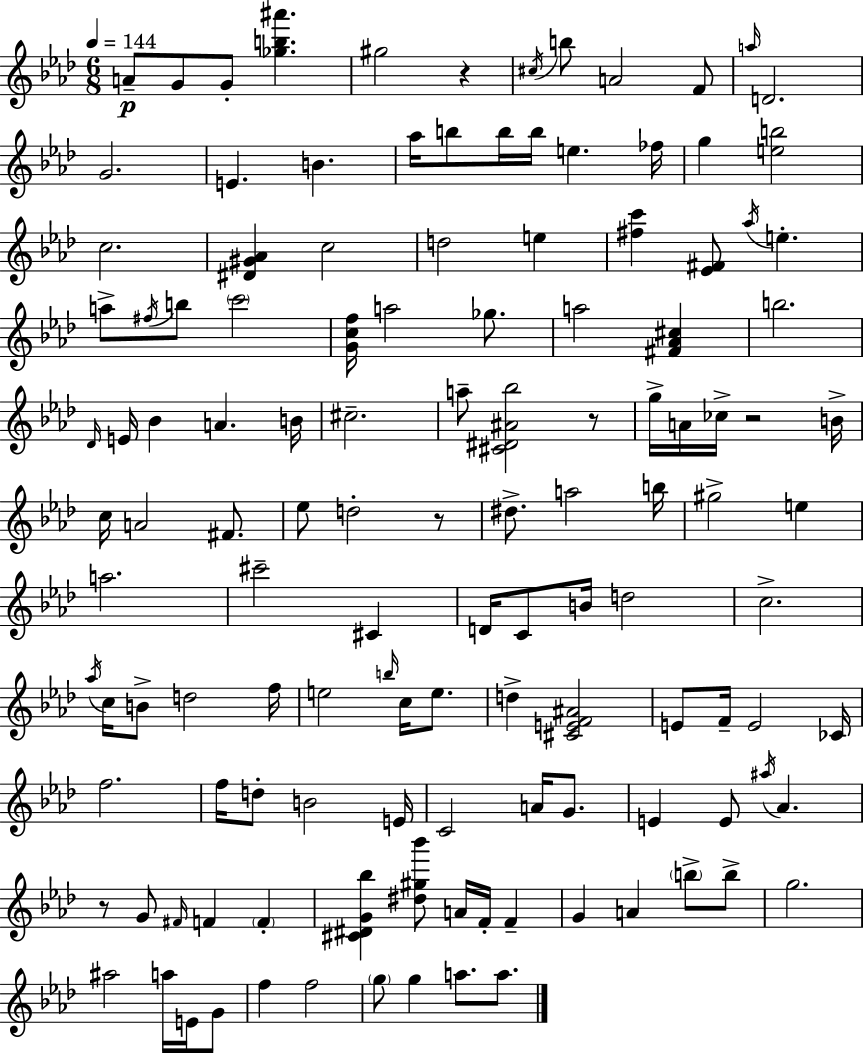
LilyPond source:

{
  \clef treble
  \numericTimeSignature
  \time 6/8
  \key f \minor
  \tempo 4 = 144
  a'8--\p g'8 g'8-. <ges'' b'' ais'''>4. | gis''2 r4 | \acciaccatura { cis''16 } b''8 a'2 f'8 | \grace { a''16 } d'2. | \break g'2. | e'4. b'4. | aes''16 b''8 b''16 b''16 e''4. fes''16 | g''4 <e'' b''>2 | \break c''2. | <dis' gis' aes'>4 c''2 | d''2 e''4 | <fis'' c'''>4 <ees' fis'>8 \acciaccatura { aes''16 } e''4.-. | \break a''8-> \acciaccatura { fis''16 } b''8 \parenthesize c'''2 | <g' c'' f''>16 a''2 ges''8. | a''2 <fis' aes' cis''>4 | b''2. | \break \grace { des'16 } e'16 bes'4 a'4. b'16 | cis''2.-- | a''8-- <cis' dis' ais' bes''>2 r8 | g''16-> a'16 ces''16-> r2 b'16-> | \break c''16 a'2 fis'8. | ees''8 d''2-. r8 | dis''8.-> a''2 b''16 | gis''2-> e''4 | \break a''2. | cis'''2-- cis'4 | d'16 c'8 b'16 d''2 | c''2.-> | \break \acciaccatura { aes''16 } c''16 b'8-> d''2 f''16 | e''2 \grace { b''16 } c''16 e''8. | d''4-> <cis' e' f' ais'>2 | e'8 f'16-- e'2 ces'16 | \break f''2. | f''16 d''8-. b'2 e'16 | c'2 a'16 g'8. | e'4 e'8 \acciaccatura { ais''16 } aes'4. | \break r8 g'8 \grace { fis'16 } f'4 \parenthesize f'4-. | <cis' dis' g' bes''>4 <dis'' gis'' bes'''>8 a'16 f'16-. f'4-- | g'4 a'4 \parenthesize b''8-> b''8-> | g''2. | \break ais''2 a''16 e'16 g'8 | f''4 f''2 | \parenthesize g''8 g''4 a''8. a''8. | \bar "|."
}